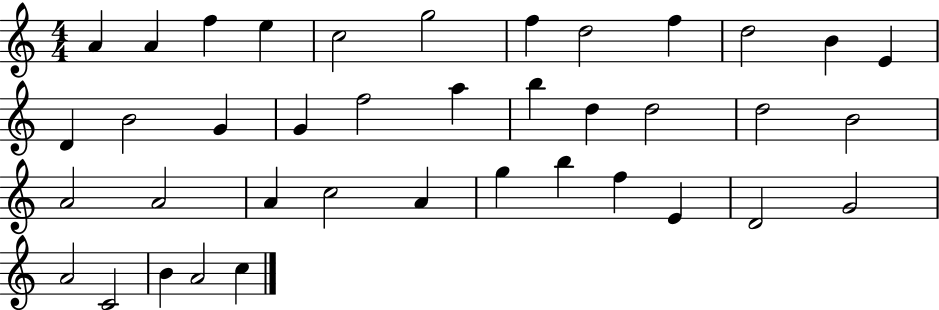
X:1
T:
M:4/4
L:1/8
K:C
A2 A2 f2 e2 | c4 g4 | f2 d4 f2 | d4 B2 E2 |
D2 B4 G2 | G2 f4 a2 | b2 d2 d4 | d4 B4 |
A4 A4 | A2 c4 A2 | g2 b2 f2 E2 | D4 G4 |
A4 C4 | B2 A4 c2 |]